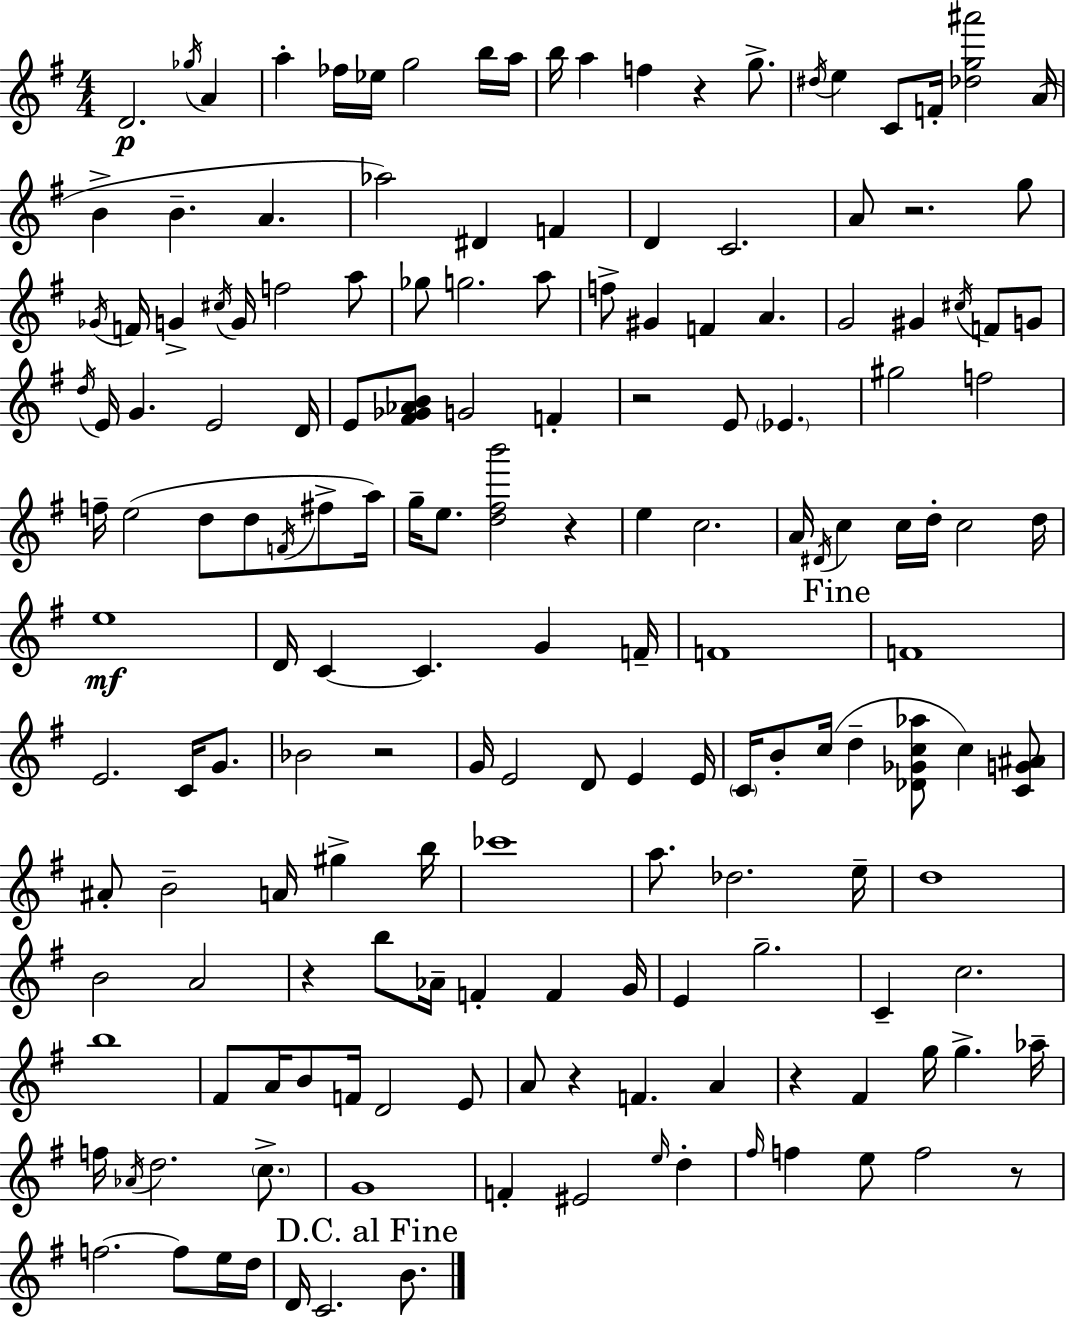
X:1
T:
M:4/4
L:1/8
K:G
!p!D6 {/_g/2} A2 | .a2 _f/2 _e/2 g4 b/2 a/2 | b/2 a2 =f2 z2 !accent!g3/2 | {/^d/2} e2 C .=F/2 [_dg^a']4 (=A/2 |
!accent!B2 !tenuto!B3 A3 | _a4) ^D2 =F2 | D2 C6 | A z6 g |
{/_G/2} =F/2 !accent!=G2 {/^c/2} =G/2 =f4 a | _g =g6 a | !accent!=f ^G2 =F2 A3 | G4 ^G2 {/^c/2} =F =G |
{/d/2} E/2 G3 E4 D/2 | E [F_G_AB] =G4 .=F2 | z4 E _E3 | ^g4 =f4 |
!tenuto!=f/2 (e4 d d {/=F/2} !accent!^f a/2) | !tenuto!g/2 e3/2 [dfb']4 z2 | e2 c6 | A/2 {/^D/2} c2 c/2 .=d/2 c4 =d/2 |
!mf!e8 | D/2 C2- C3 G2 !tenuto!=F/2 | =F8 "^Fine"| =F8 |
E6 C/2 G3/2 | _B4 z4 | G/2 E4 D E2 E/2 | C/2 .B (c/2 !tenuto!d2 [_D_Gc_a] c2) [C=G^A] |
.^A !tenuto!B4 =A/2 !accent!^g2 b/2 | _c'8 | a3/2 _d6 !tenuto!e/2 | d8 |
B4 A4 | z2 b !tenuto!_A/2 .=F2 =F2 G/2 | E2 !tenuto!g6 | !tenuto!C2 c6 |
b8 | F A/2 B =F/2 D4 E | A z2 =F3 A2 | z2 F2 g/2 !accent!g3 !tenuto!_a/2 |
=f/2 {/_A/2} d6 !accent!c3/2 | G8 | .=F2 ^E4 {=e/2} .d2 | {f/2} =f2 e =f4 z |
=f6- =f e/2 d/2 | D/2 C6 B3/2 "^D.C. al Fine"|]